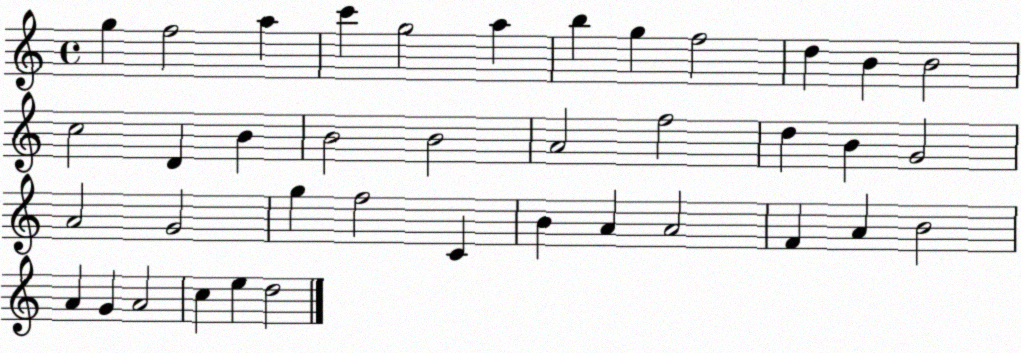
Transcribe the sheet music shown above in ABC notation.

X:1
T:
M:C
L:1/8
K:C
g2 f4 a2 | c'2 g4 a2 | b2 g2 f4 | d2 B2 B4 |
c4 D2 B2 | B4 B4 | A4 f4 | d2 B2 G4 |
A4 G4 | g2 f4 C2 | B2 A2 A4 | F2 A2 B4 |
A2 G2 A4 | c2 e2 d4 |]